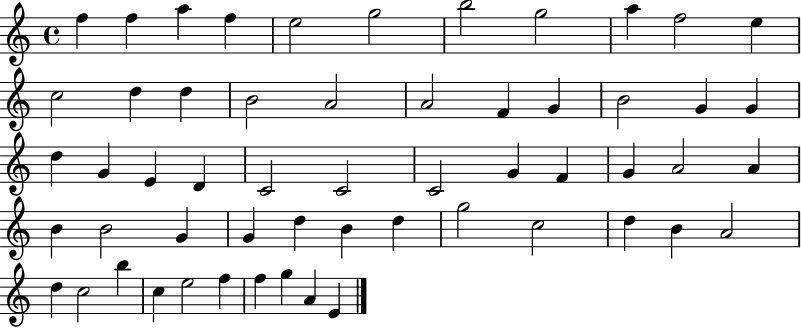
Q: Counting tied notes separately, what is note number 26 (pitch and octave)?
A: D4